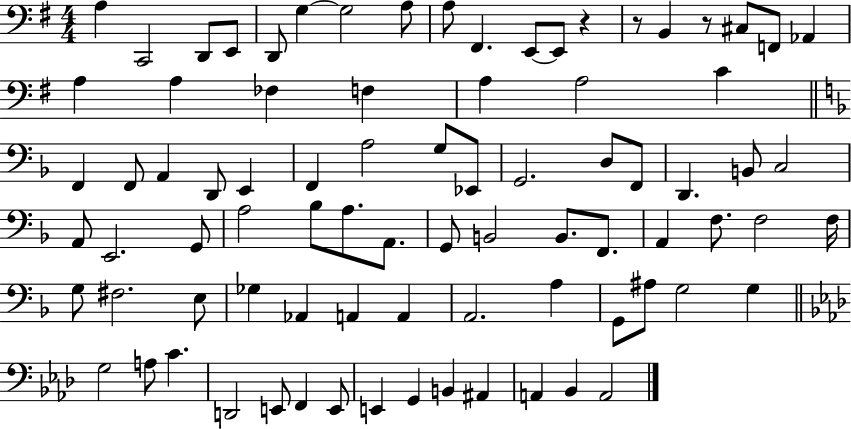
{
  \clef bass
  \numericTimeSignature
  \time 4/4
  \key g \major
  a4 c,2 d,8 e,8 | d,8 g4~ g2 a8 | a8 fis,4. e,8~ e,8 r4 | r8 b,4 r8 cis8 f,8 aes,4 | \break a4 a4 fes4 f4 | a4 a2 c'4 | \bar "||" \break \key f \major f,4 f,8 a,4 d,8 e,4 | f,4 a2 g8 ees,8 | g,2. d8 f,8 | d,4. b,8 c2 | \break a,8 e,2. g,8 | a2 bes8 a8. a,8. | g,8 b,2 b,8. f,8. | a,4 f8. f2 f16 | \break g8 fis2. e8 | ges4 aes,4 a,4 a,4 | a,2. a4 | g,8 ais8 g2 g4 | \break \bar "||" \break \key aes \major g2 a8 c'4. | d,2 e,8 f,4 e,8 | e,4 g,4 b,4 ais,4 | a,4 bes,4 a,2 | \break \bar "|."
}